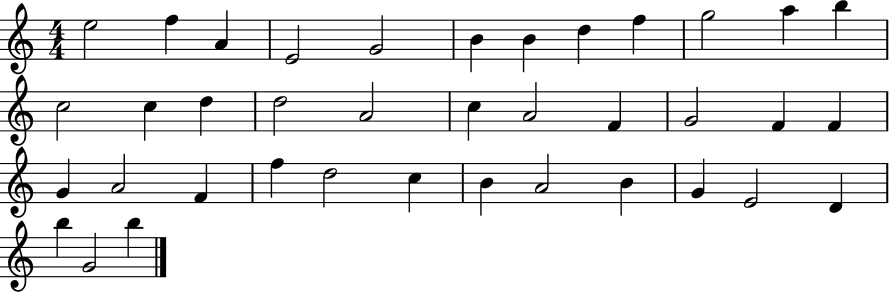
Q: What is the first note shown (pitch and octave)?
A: E5